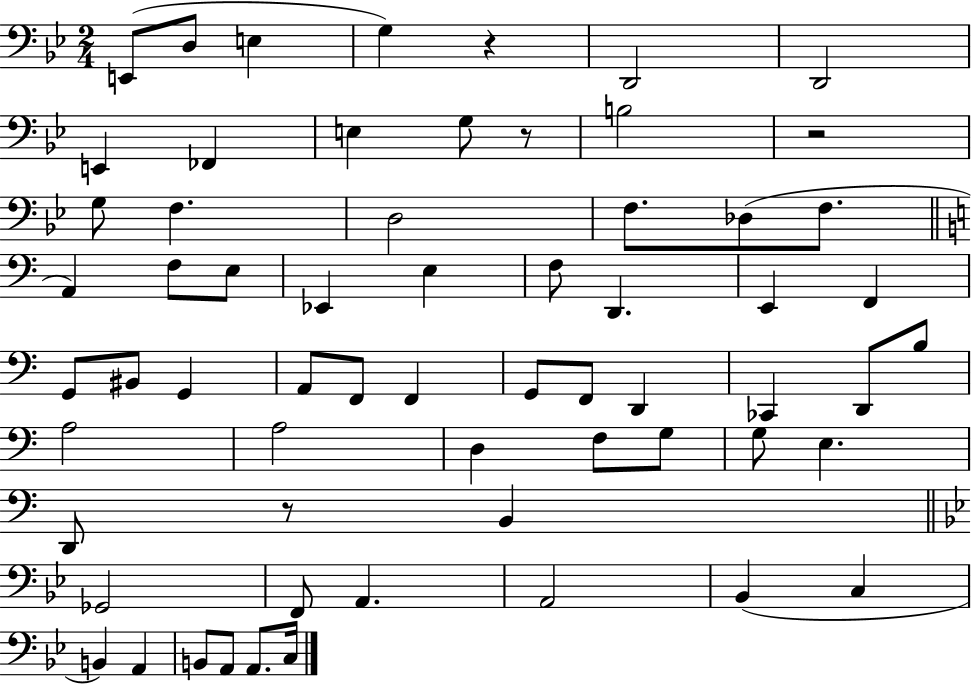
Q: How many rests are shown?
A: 4